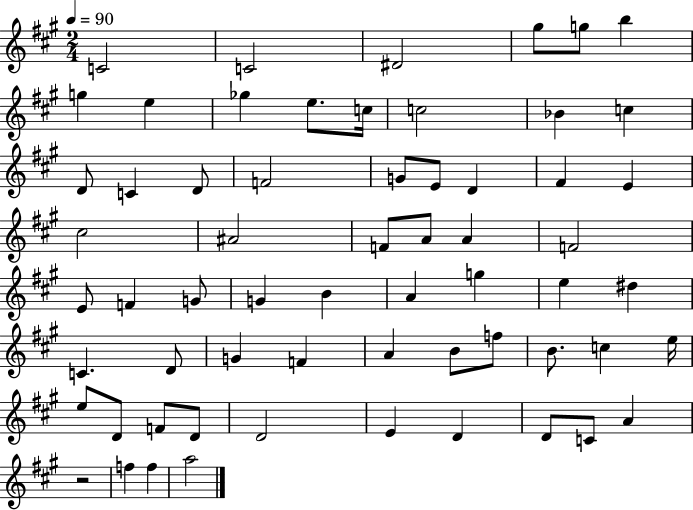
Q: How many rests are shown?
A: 1